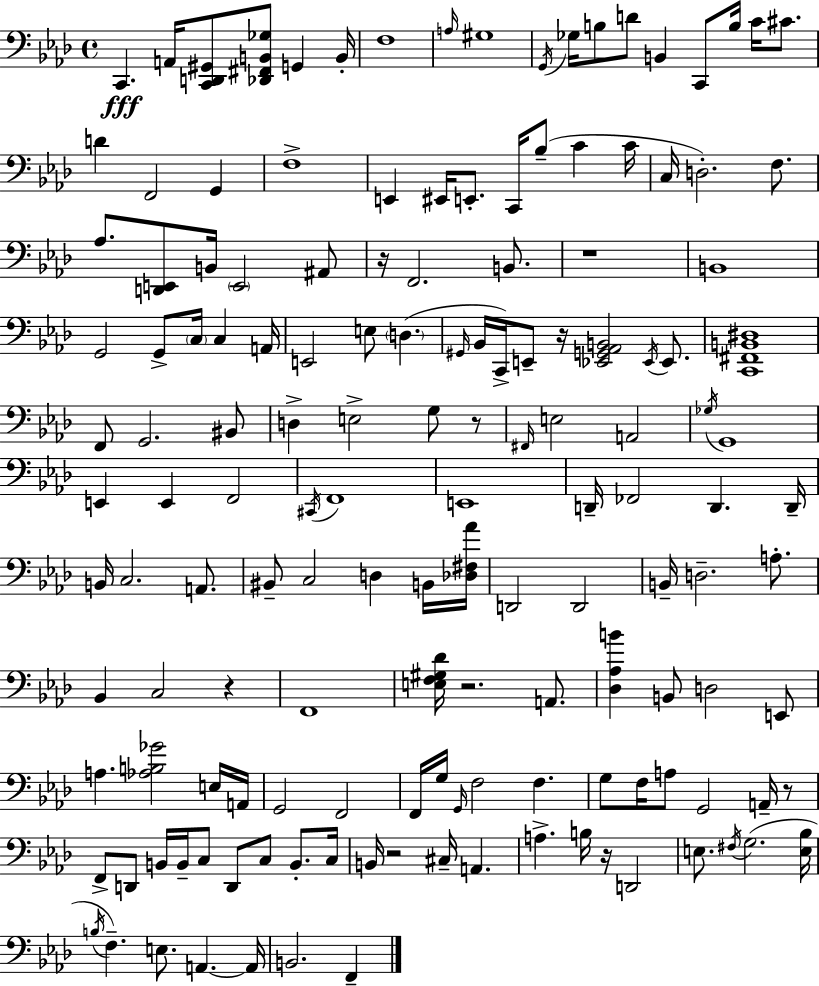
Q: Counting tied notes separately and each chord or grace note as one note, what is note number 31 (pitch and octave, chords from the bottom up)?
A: D3